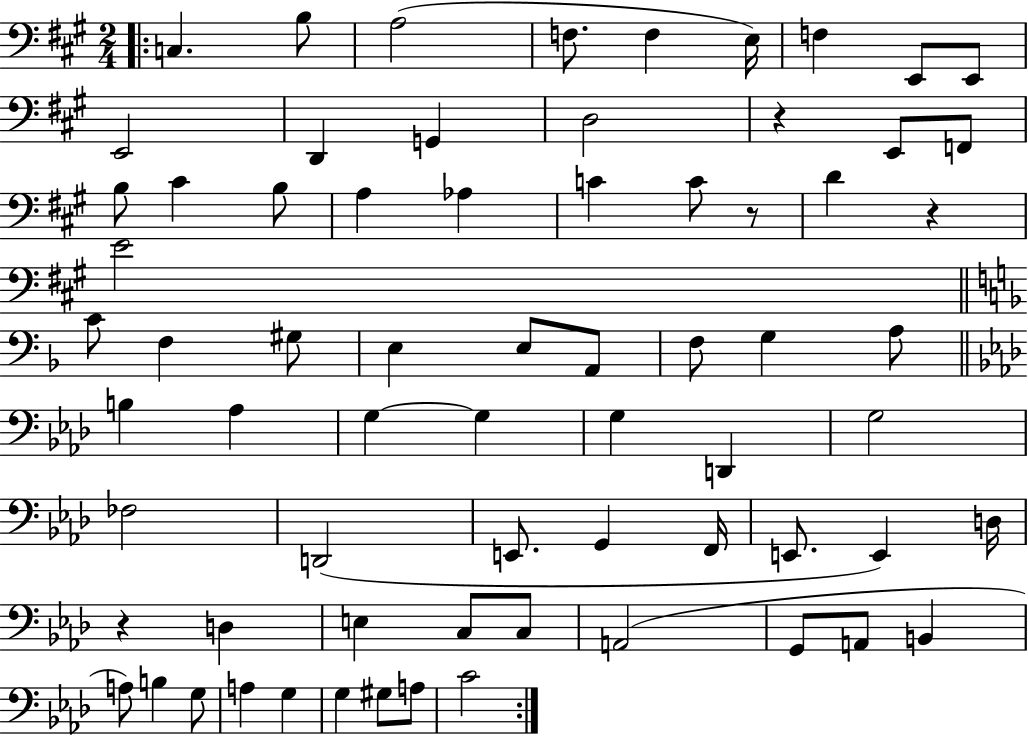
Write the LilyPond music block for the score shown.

{
  \clef bass
  \numericTimeSignature
  \time 2/4
  \key a \major
  \repeat volta 2 { \bar ".|:" c4. b8 | a2( | f8. f4 e16) | f4 e,8 e,8 | \break e,2 | d,4 g,4 | d2 | r4 e,8 f,8 | \break b8 cis'4 b8 | a4 aes4 | c'4 c'8 r8 | d'4 r4 | \break e'2 | \bar "||" \break \key d \minor c'8 f4 gis8 | e4 e8 a,8 | f8 g4 a8 | \bar "||" \break \key aes \major b4 aes4 | g4~ g4 | g4 d,4 | g2 | \break fes2 | d,2( | e,8. g,4 f,16 | e,8. e,4) d16 | \break r4 d4 | e4 c8 c8 | a,2( | g,8 a,8 b,4 | \break a8) b4 g8 | a4 g4 | g4 gis8 a8 | c'2 | \break }
}